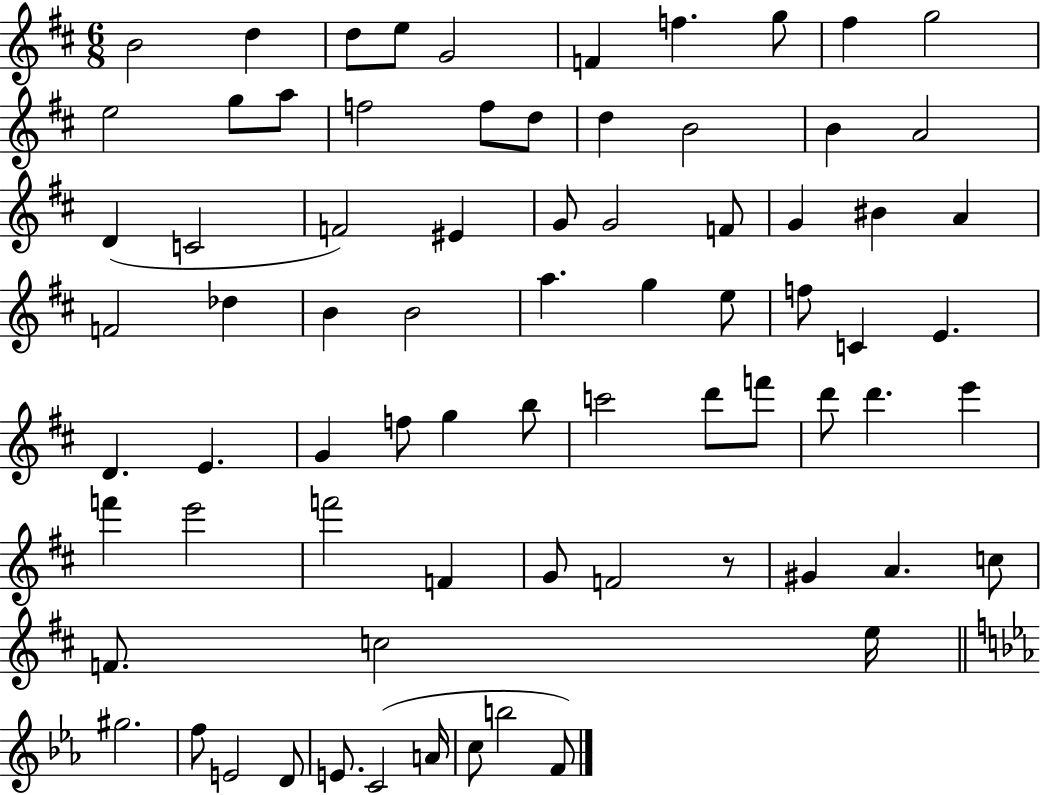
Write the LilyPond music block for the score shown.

{
  \clef treble
  \numericTimeSignature
  \time 6/8
  \key d \major
  b'2 d''4 | d''8 e''8 g'2 | f'4 f''4. g''8 | fis''4 g''2 | \break e''2 g''8 a''8 | f''2 f''8 d''8 | d''4 b'2 | b'4 a'2 | \break d'4( c'2 | f'2) eis'4 | g'8 g'2 f'8 | g'4 bis'4 a'4 | \break f'2 des''4 | b'4 b'2 | a''4. g''4 e''8 | f''8 c'4 e'4. | \break d'4. e'4. | g'4 f''8 g''4 b''8 | c'''2 d'''8 f'''8 | d'''8 d'''4. e'''4 | \break f'''4 e'''2 | f'''2 f'4 | g'8 f'2 r8 | gis'4 a'4. c''8 | \break f'8. c''2 e''16 | \bar "||" \break \key ees \major gis''2. | f''8 e'2 d'8 | e'8. c'2( a'16 | c''8 b''2 f'8) | \break \bar "|."
}